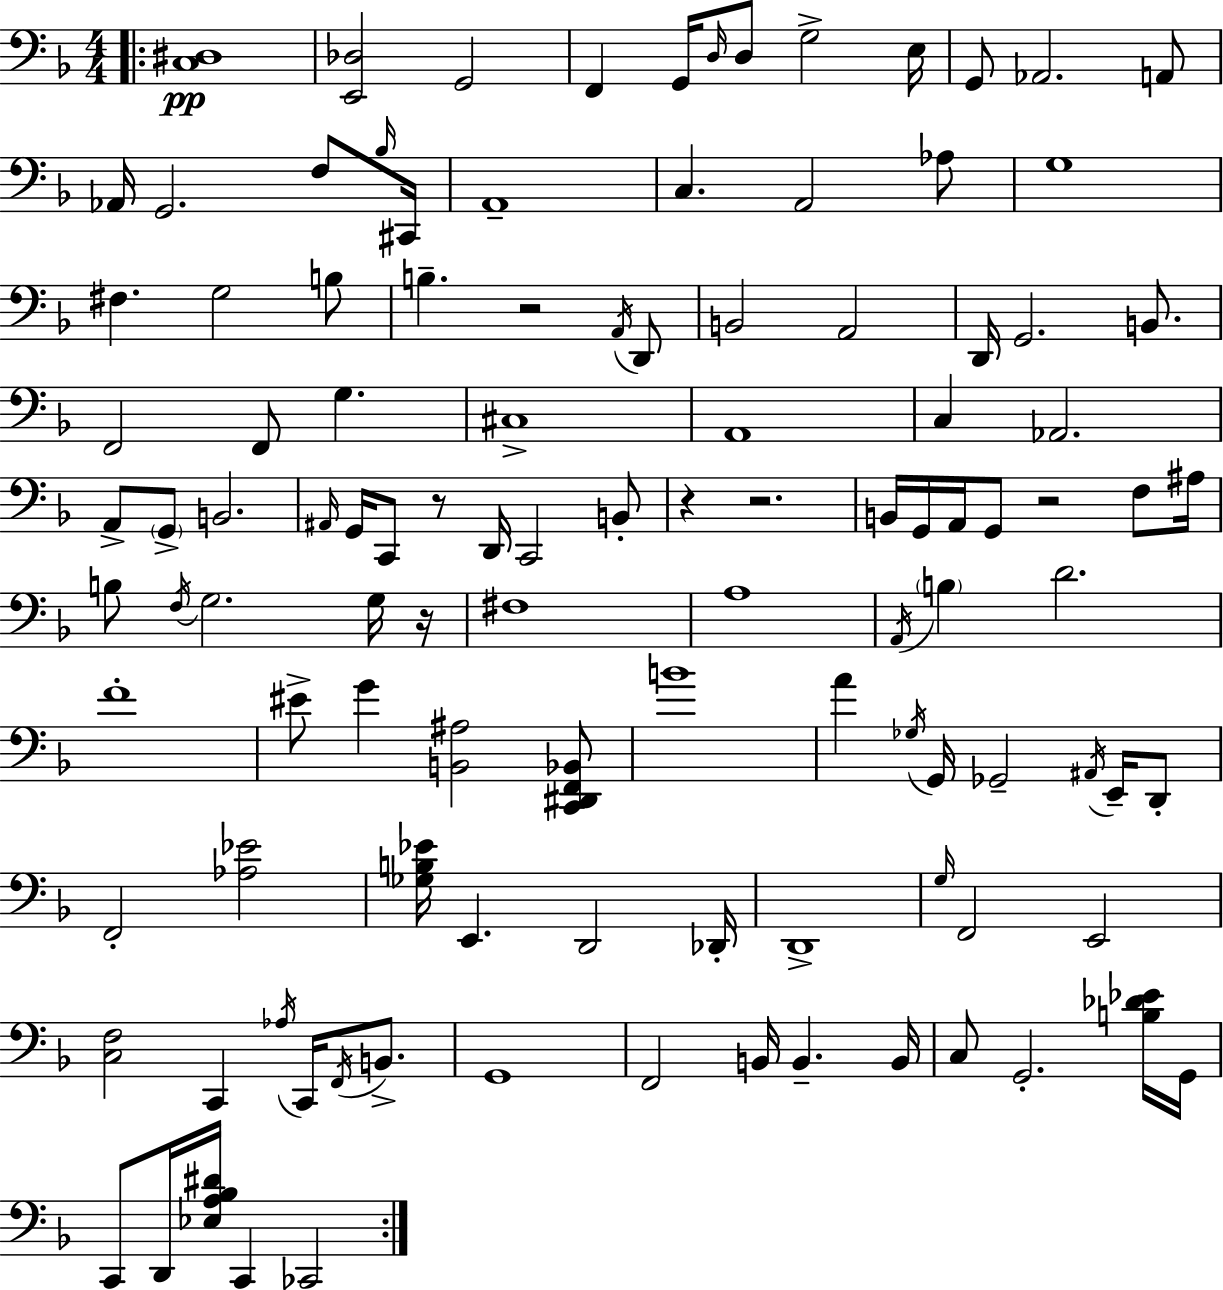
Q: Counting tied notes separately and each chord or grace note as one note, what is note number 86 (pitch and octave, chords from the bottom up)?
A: F2